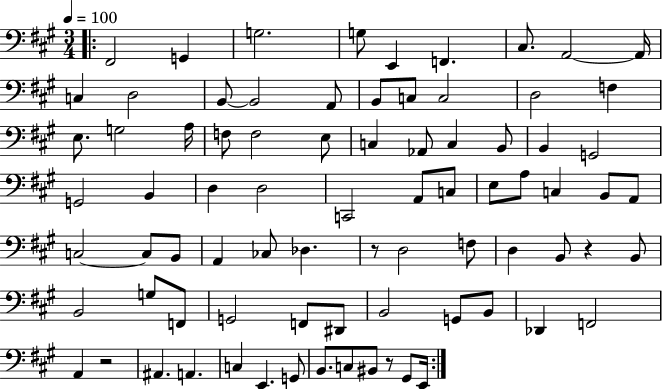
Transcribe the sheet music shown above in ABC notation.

X:1
T:
M:3/4
L:1/8
Q:1/4=100
K:A clef=bass
|: F,,4 =G,,2 | =G,6 | =G, E,,2 =F,,3 | C,3/2 A,,4- A,,/2 |
=C,2 D,4 | B,,- B,,4 A,, | B,, =C, =C,4 | D,4 =F,2 |
E,3/2 =G,4 A,/2 | =F, =F,4 E, | =C,2 _A,, =C,2 B,, | B,,2 =G,,4 |
=G,,4 B,,2 | D,2 D,4 | =C,,4 A,, =C, | E, A, =C,2 B,, A,, |
=C,4- =C, B,, | A,,2 _C, _D,3 | z D,4 =F, | D,2 B,, z2 B,, |
B,,4 =G, =F,, | =G,,4 =F,, ^D,, | B,,4 =G,, B,, | _D,,2 =F,,4 |
A,,2 z4 | ^A,,3 =A,,3 | =C,2 E,,3 =G,, | B,,3/2 =C, ^B,, z G,, E,,/2 :|